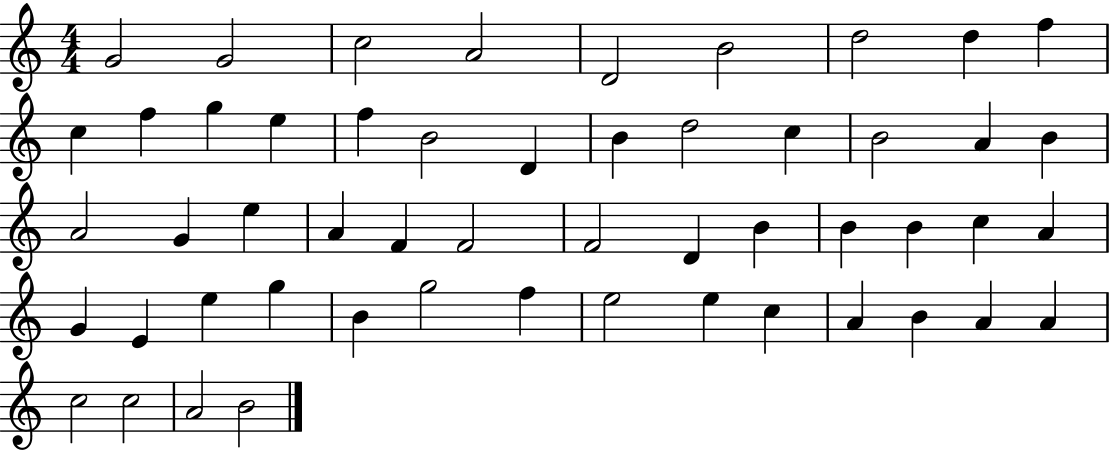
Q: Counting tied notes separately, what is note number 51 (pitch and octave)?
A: C5